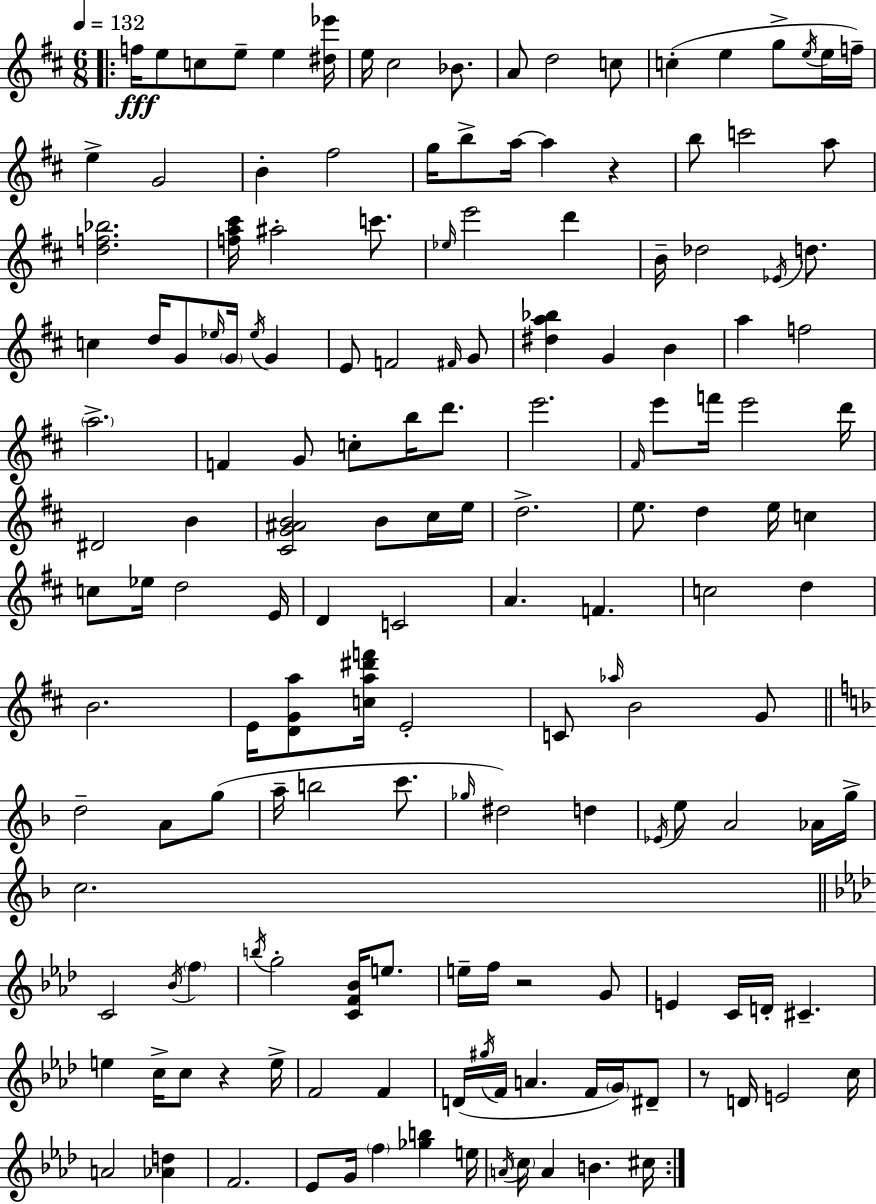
{
  \clef treble
  \numericTimeSignature
  \time 6/8
  \key d \major
  \tempo 4 = 132
  \repeat volta 2 { \bar ".|:" f''16\fff e''8 c''8 e''8-- e''4 <dis'' ees'''>16 | e''16 cis''2 bes'8. | a'8 d''2 c''8 | c''4-.( e''4 g''8-> \acciaccatura { e''16 } e''16 f''16--) | \break e''4-> g'2 | b'4-. fis''2 | g''16 b''8-> a''16~ a''4 r4 | b''8 c'''2 a''8 | \break <d'' f'' bes''>2. | <f'' a'' cis'''>16 ais''2-. c'''8. | \grace { ees''16 } e'''2 d'''4 | b'16-- des''2 \acciaccatura { ees'16 } d''8. | \break c''4 d''16 g'8 \grace { ees''16 } \parenthesize g'16 \acciaccatura { ees''16 } g'4 | e'8 f'2 \grace { fis'16 } g'8 | <dis'' a'' bes''>4 g'4 b'4 | a''4 f''2 | \break \parenthesize a''2.-> | f'4 g'8 c''8-. b''16 d'''8. | e'''2. | \grace { fis'16 } e'''8 f'''16 e'''2 d'''16 | \break dis'2 b'4 | <cis' g' ais' b'>2 b'8 cis''16 e''16 | d''2.-> | e''8. d''4 e''16 c''4 | \break c''8 ees''16 d''2 e'16 | d'4 c'2 | a'4. f'4. | c''2 d''4 | \break b'2. | e'16 <d' g' a''>8 <c'' a'' dis''' f'''>16 e'2-. | c'8 \grace { aes''16 } b'2 g'8 | \bar "||" \break \key f \major d''2-- a'8 g''8( | a''16-- b''2 c'''8. | \grace { ges''16 } dis''2) d''4 | \acciaccatura { ees'16 } e''8 a'2 aes'16 g''16-> | \break c''2. | \bar "||" \break \key aes \major c'2 \acciaccatura { bes'16 } \parenthesize f''4 | \acciaccatura { b''16 } g''2-. <c' f' bes'>16 e''8. | e''16-- f''16 r2 g'8 | e'4 c'16 d'16-. cis'4.-- | \break e''4 c''16-> c''8 r4 e''16-> | f'2 f'4 | d'16( \acciaccatura { gis''16 } f'16 a'4. f'16 \parenthesize g'16) dis'8-- | r8 d'16 e'2 c''16 | \break a'2 <aes' d''>4 | f'2. | ees'8 g'16 \parenthesize f''4 <ges'' b''>4 e''16 | \acciaccatura { a'16 } \parenthesize c''16 a'4 b'4. cis''16 | \break }
}